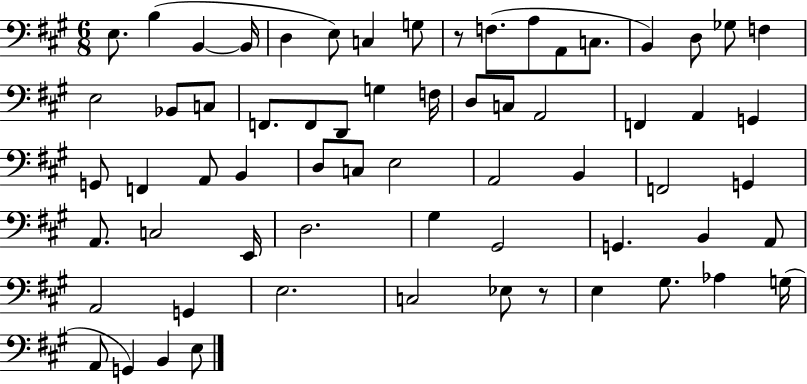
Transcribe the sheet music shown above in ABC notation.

X:1
T:
M:6/8
L:1/8
K:A clef=bass
E,3/2 (B,2 B,,2- B,,/2 | D,2 E,) =C,2 =G, | z (=F,3/2 A, A,, =C,3/2 | B,,2) D, _G, =F,2 |
E,4 _B,, =C, | =F,,3/2 =F,, D,, =G,2 =F,/2 | D, =C, A,,4 | =F,,2 A,,2 =G,,2 |
=G,, =F,,2 A,, B,,2 | D, =C, E,4 | A,,4 B,,2 | =F,,4 =G,,2 |
A,,3/2 =C,4 E,,/2 | D,6 | G,2 G,,4 | =G,,3 B,,2 A,, |
A,,4 =G,,2 | E,6 | =C,4 _E, z | E,2 G,3/2 _A,2 (=G,/2 |
A,, =G,,2) B,,2 E, |]